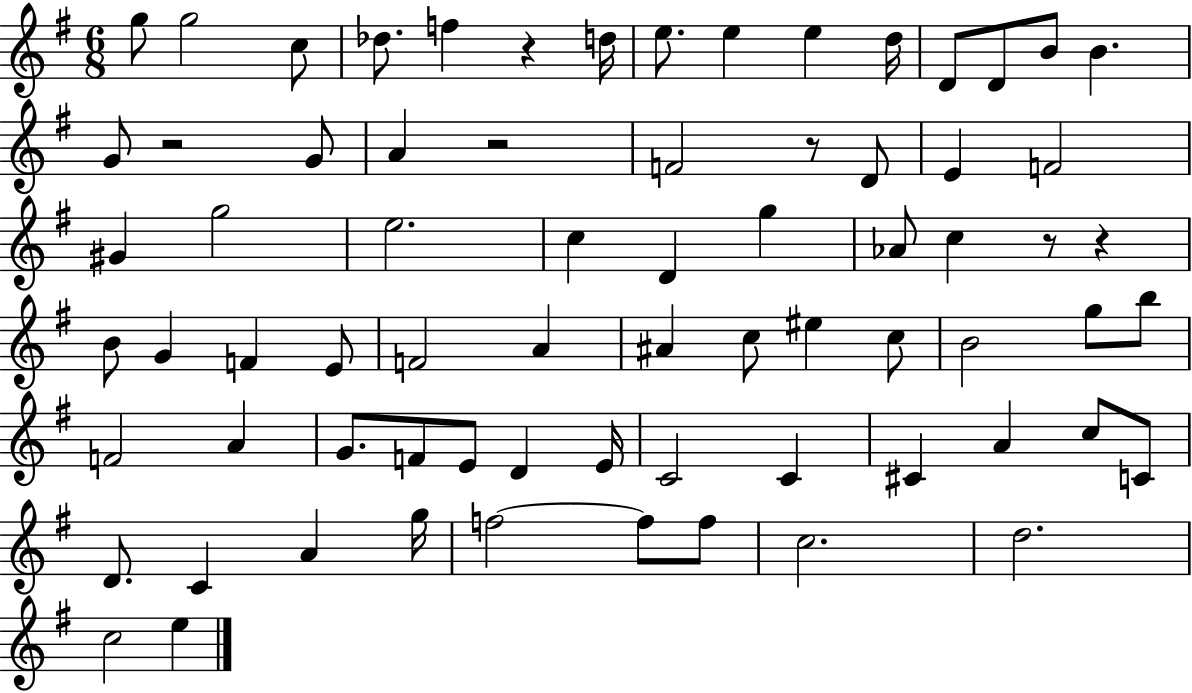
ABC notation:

X:1
T:
M:6/8
L:1/8
K:G
g g4 c | _d3/2 =f2 z2 =d/2 | e3/2 e2 e2 d/2 | D D B B3 |
G z4 G | A2 z4 | =F4 z D | E2 =F4 |
^G2 =g4 | e6 | c2 D2 g2 | _A c2 z z2 |
B G2 =F2 E | =F4 A2 | ^A2 c ^e2 c | B4 g b |
=F4 A2 | G3/2 =F E D2 E/2 | C4 C2 | ^C2 A2 =c =C |
D3/2 C2 A2 g/2 | =f4- =f =f | c6 | d6 |
c4 e2 |]